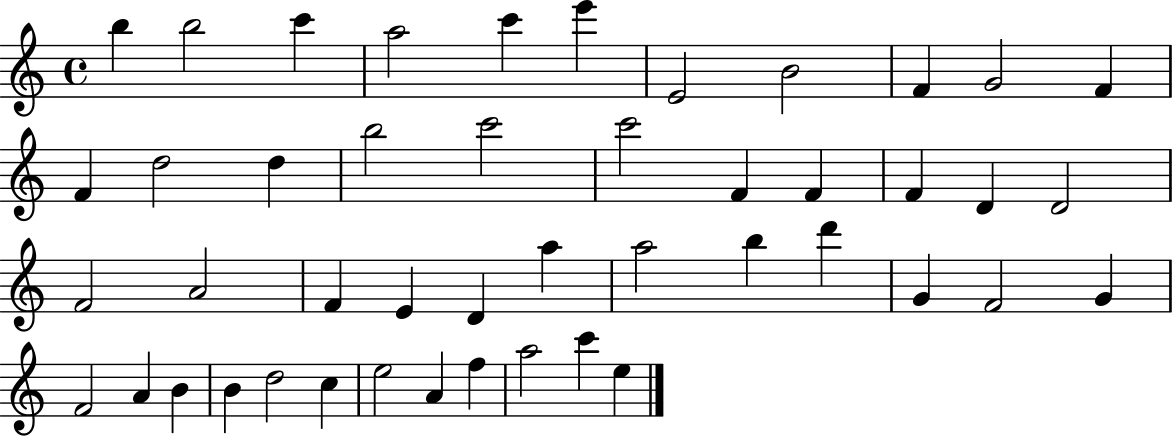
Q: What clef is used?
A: treble